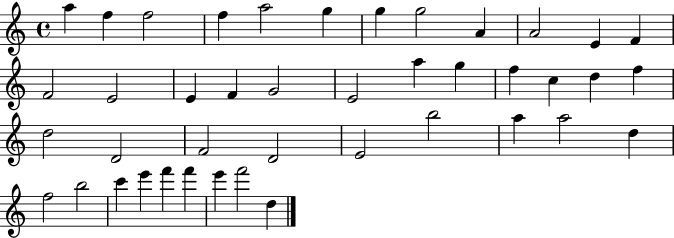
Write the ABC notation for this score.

X:1
T:
M:C
L:1/8
K:C
a2 f2 f4 | f2 a4 g2 | g2 g4 A2 | A4 E2 F2 |
F4 E4 | E2 F2 G4 | E4 a2 g2 | f2 c2 d2 f2 |
d4 D4 | F4 D4 | E4 b4 | a2 a4 d2 |
f4 b4 | c'2 e'2 f'2 f'2 | e'2 f'4 d2 |]